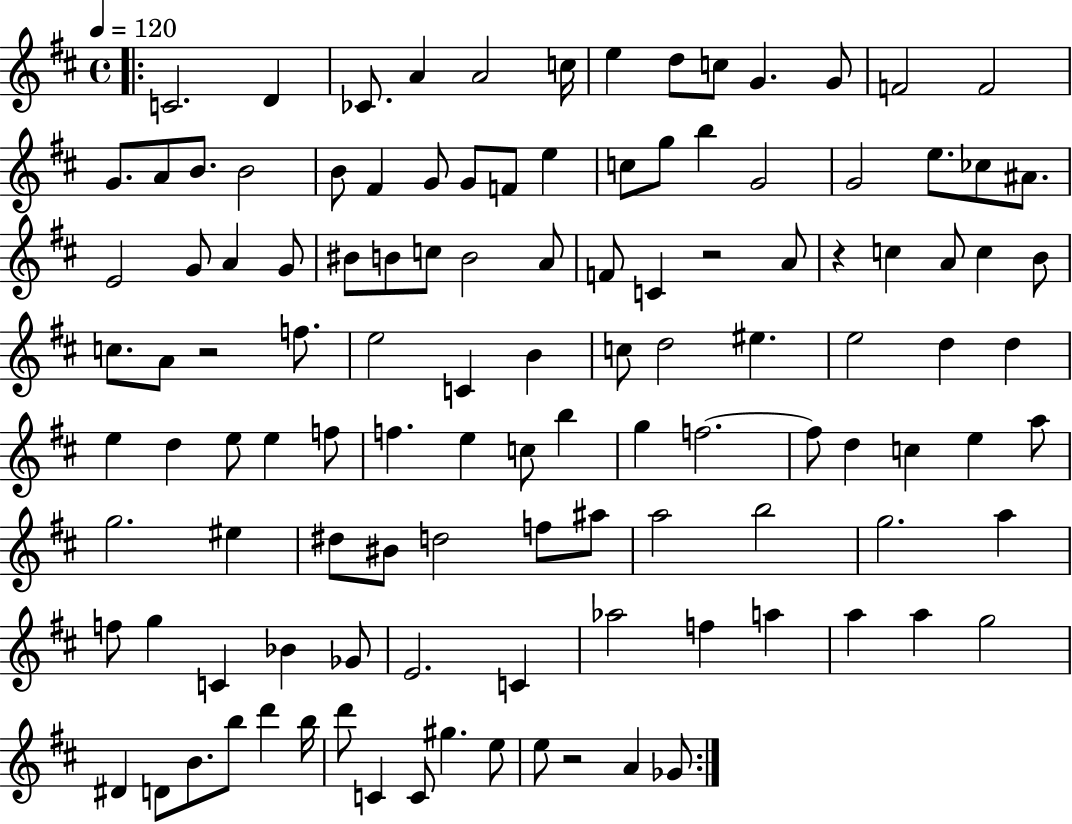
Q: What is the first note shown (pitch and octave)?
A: C4